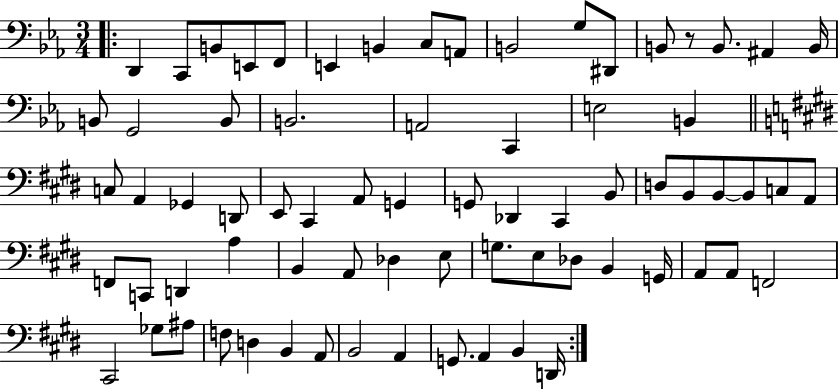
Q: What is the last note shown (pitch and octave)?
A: D2